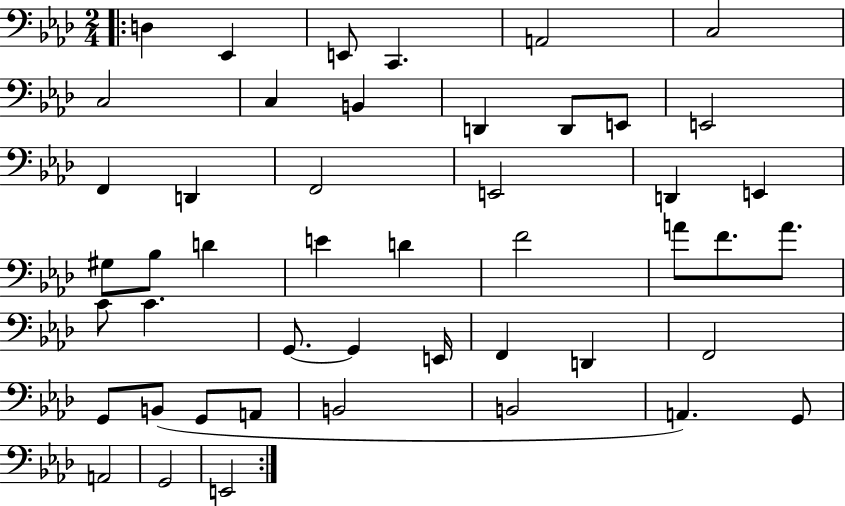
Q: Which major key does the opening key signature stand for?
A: Ab major